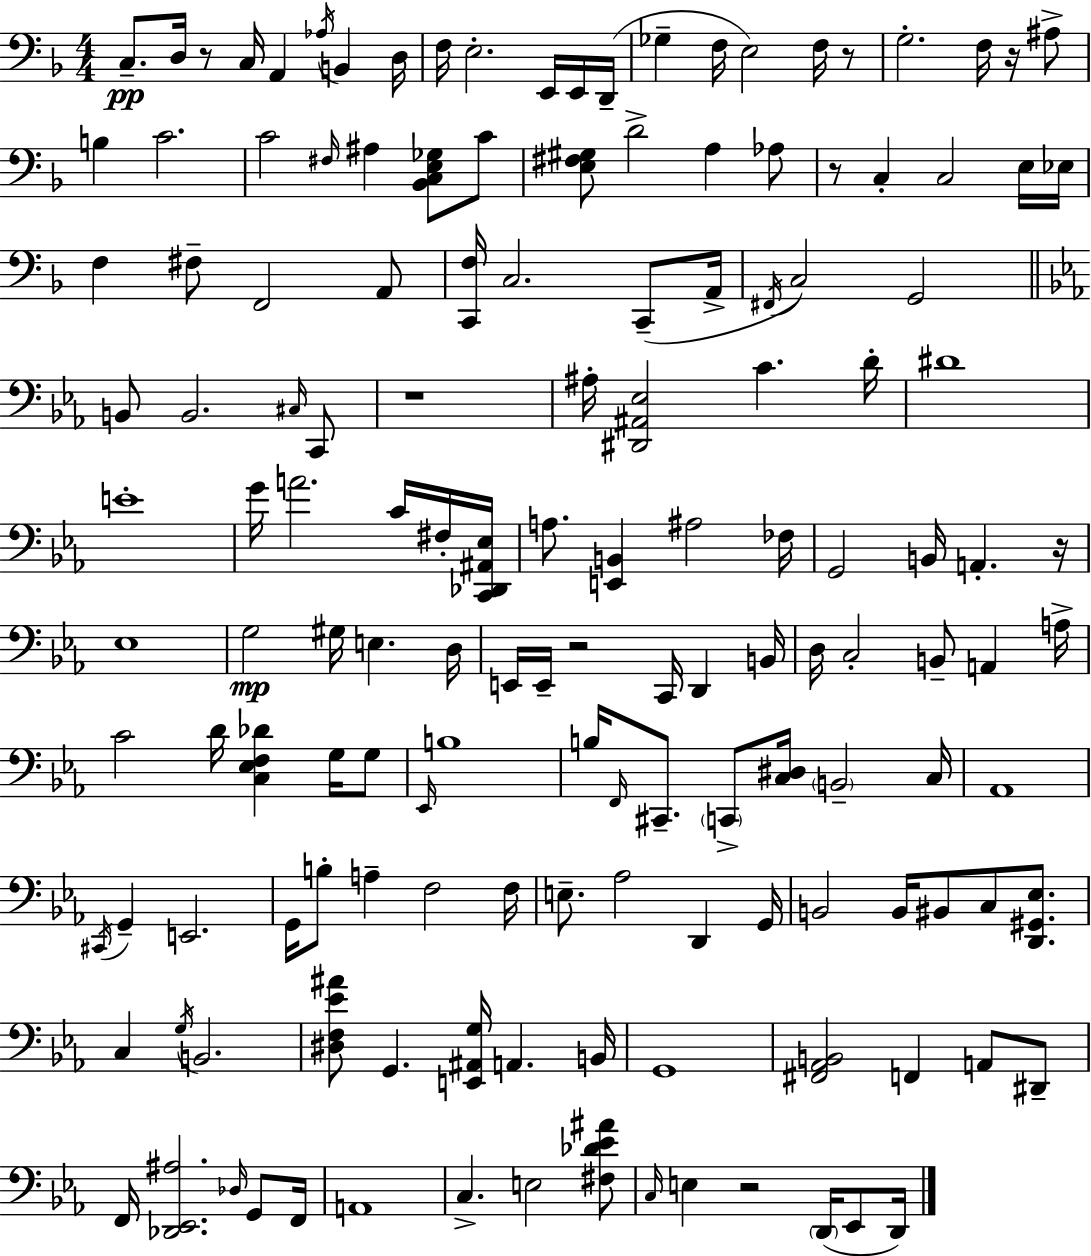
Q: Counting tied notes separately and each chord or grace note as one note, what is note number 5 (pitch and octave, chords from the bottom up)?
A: Ab3